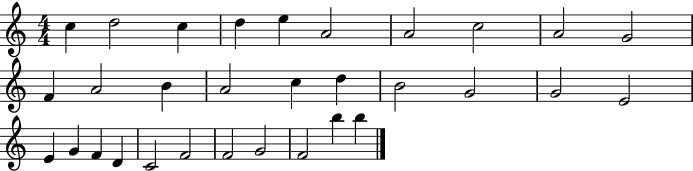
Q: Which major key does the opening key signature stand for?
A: C major